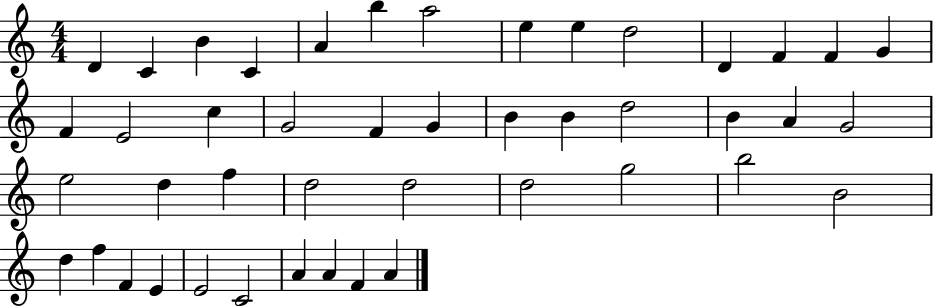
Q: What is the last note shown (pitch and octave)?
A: A4